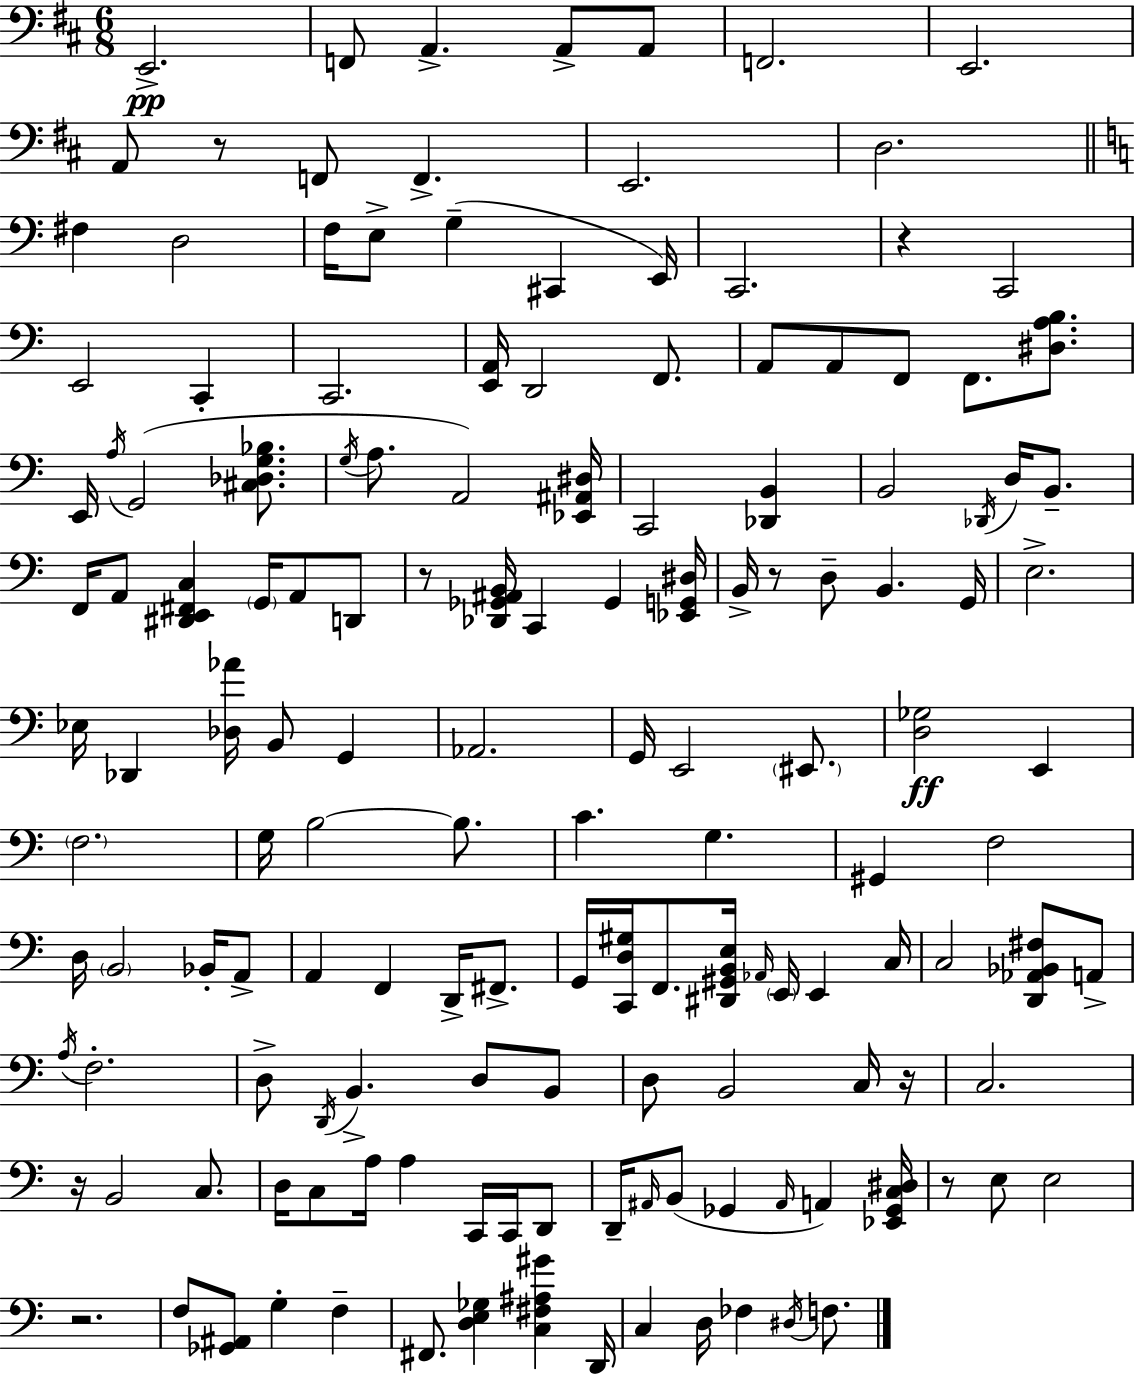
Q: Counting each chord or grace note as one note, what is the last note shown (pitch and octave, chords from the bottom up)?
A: F3